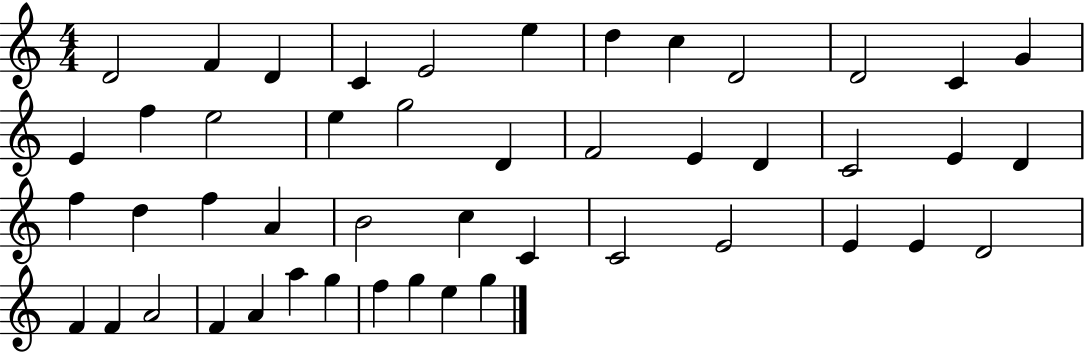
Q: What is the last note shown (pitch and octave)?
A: G5